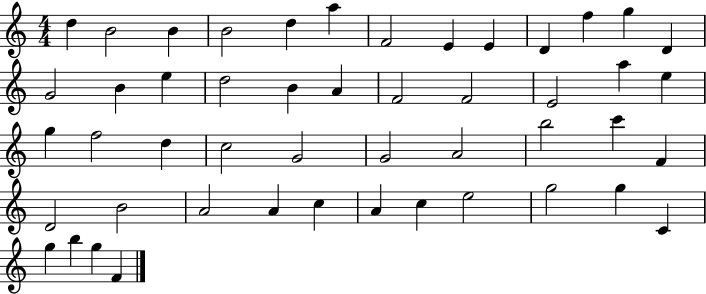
D5/q B4/h B4/q B4/h D5/q A5/q F4/h E4/q E4/q D4/q F5/q G5/q D4/q G4/h B4/q E5/q D5/h B4/q A4/q F4/h F4/h E4/h A5/q E5/q G5/q F5/h D5/q C5/h G4/h G4/h A4/h B5/h C6/q F4/q D4/h B4/h A4/h A4/q C5/q A4/q C5/q E5/h G5/h G5/q C4/q G5/q B5/q G5/q F4/q